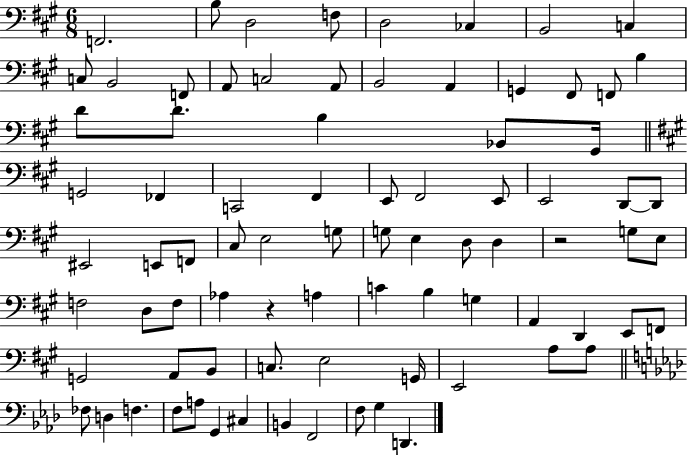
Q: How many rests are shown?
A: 2